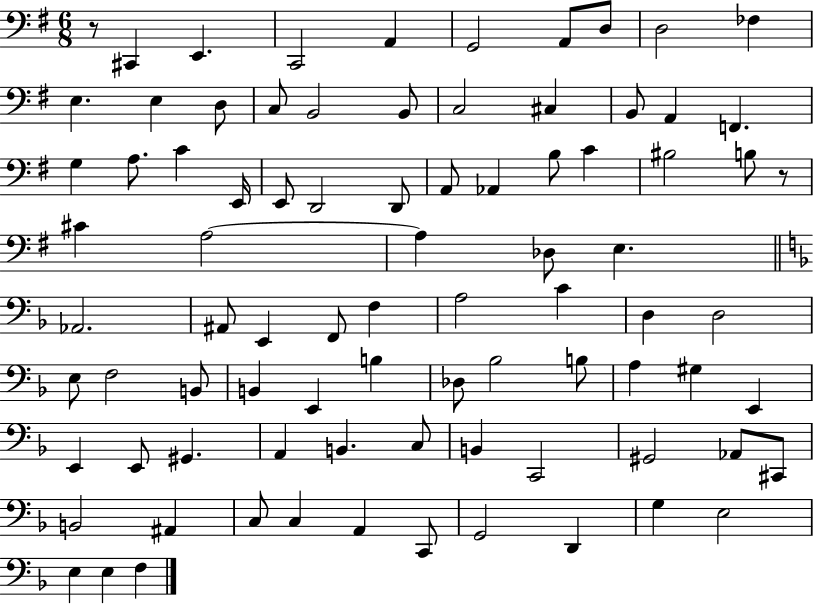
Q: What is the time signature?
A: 6/8